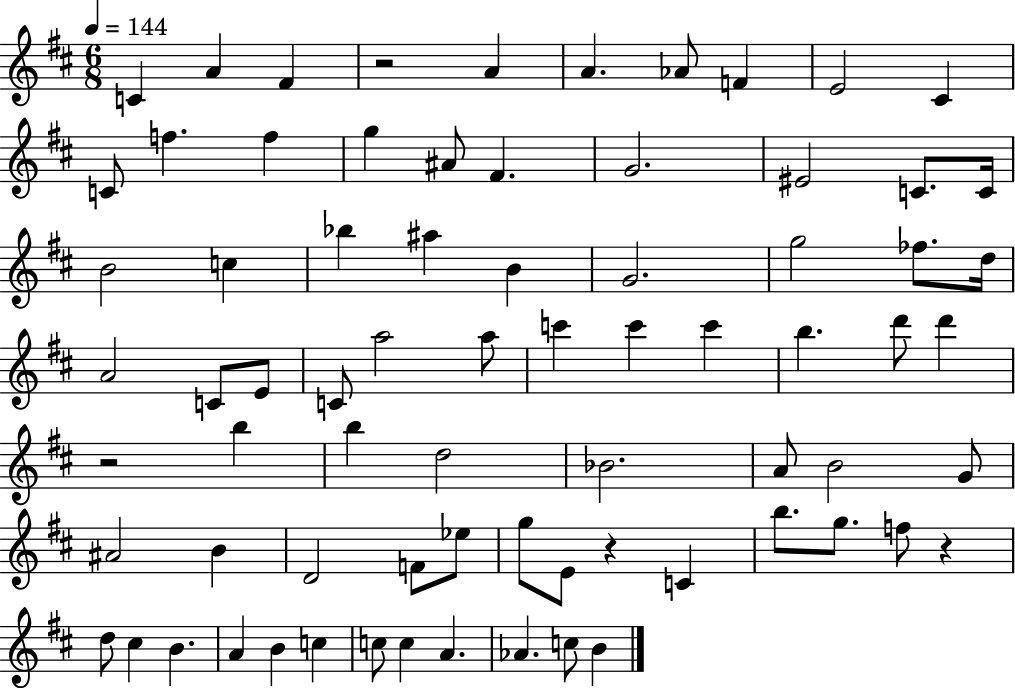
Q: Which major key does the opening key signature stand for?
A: D major